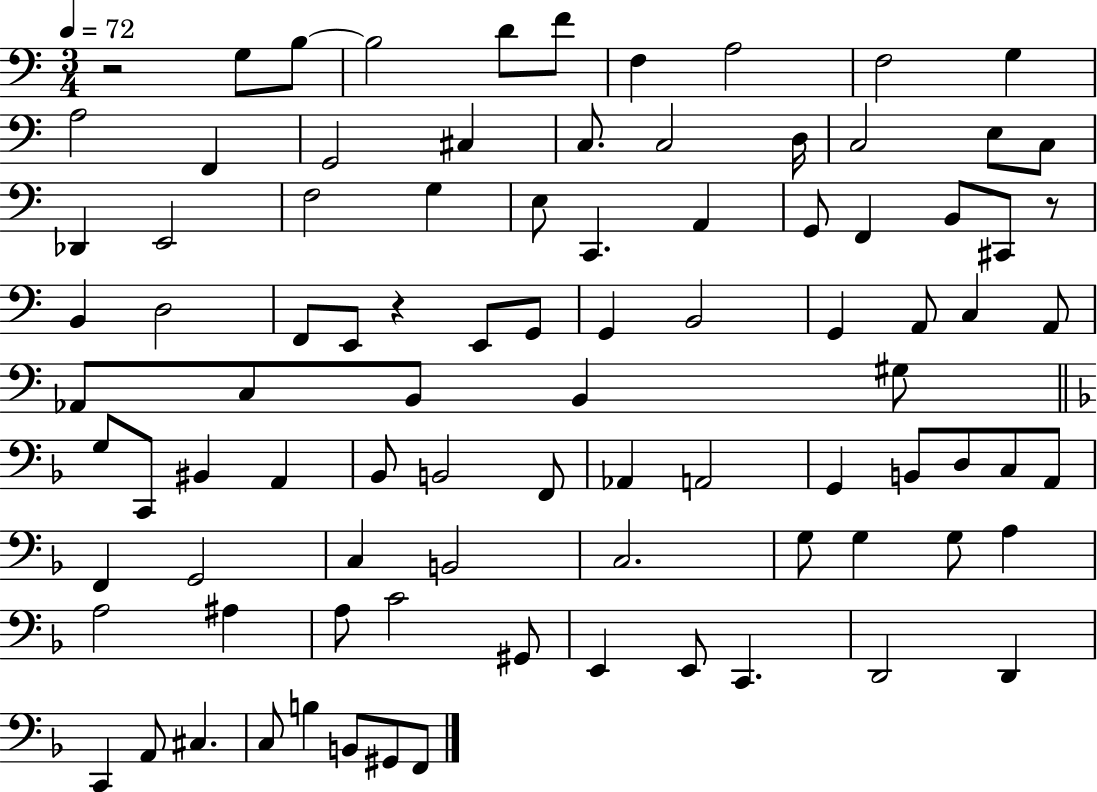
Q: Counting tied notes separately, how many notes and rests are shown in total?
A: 91